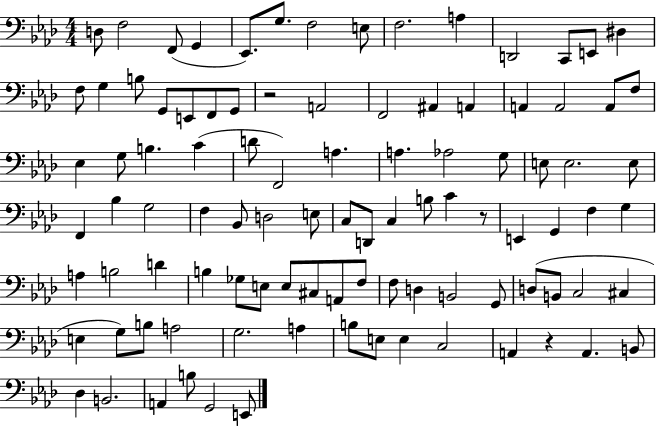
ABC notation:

X:1
T:
M:4/4
L:1/8
K:Ab clef=bass
=D, F,4 (F,, G,,2 | E,,3/2) G,3/2 F,4 =E, | F,6 =A,2 | =D,,4 C,, =E,, ^D,2 |
F, G,2 =B, G,, =E,, F,, G,, | z4 =A,,4 | F,,4 ^A,,2 =A,,2 | =A,,2 =A,,4 =A,, F, |
E,2 G, =B,3 (C2 | =D F,,4) =A,3 | =A,3 _A,4 G, | =E, =E,6 =E, |
F,,2 B,2 G,4 | F,2 B,, =D,4 =E, | C, =D,, C,2 =B, C2 z | =E,,2 G,,2 F,2 G,2 |
=A,2 =B,4 =D2 | =B,2 _G, =E, =E, ^C, =A,, F, | F, =D,2 =B,,4 G,, | (=D, =B,, C,4 ^C,2 |
=E,2 G,) =B, =A,4 | G,6 =A,2 | =B, =E, =E,2 C,4 | =A,,2 z2 =A,,3 =B,, |
D,2 =B,,6 | =A,,2 =B, G,,4 =E,, |]